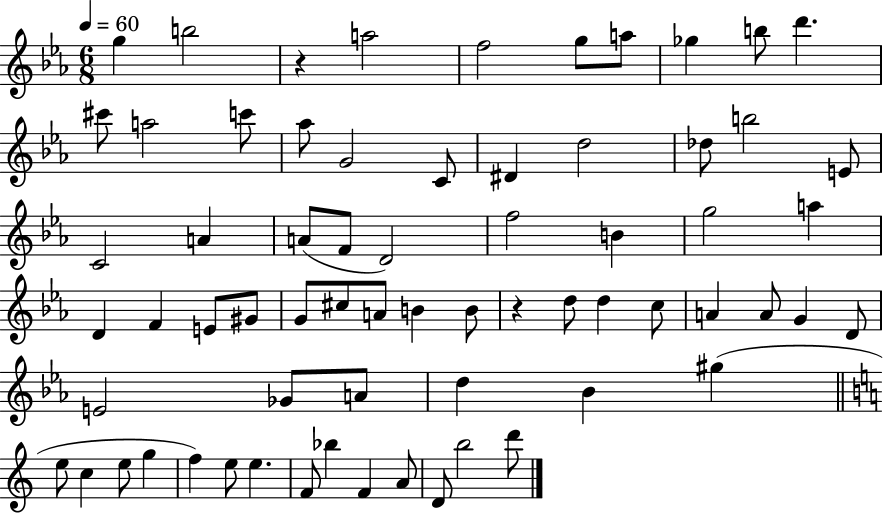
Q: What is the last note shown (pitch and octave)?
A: D6